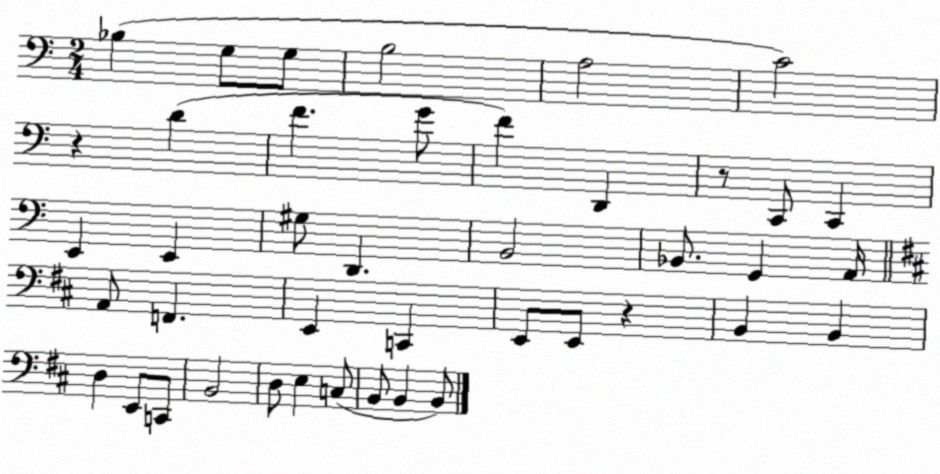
X:1
T:
M:2/4
L:1/8
K:C clef=bass
(_B,2 G, G, | B,4 | A,4 | C4) |
z2 (D2 | F3 G | F2) D,,2 | z C,, C,,2 |
E,,2 E,,2 | ^G, D,,3 | B,,4 | _B,,3/2 G,,2 A,,/2 ||
K:Bm clef=bass
A,, =F,,3 | E,,2 =C,,2 | E,, E,, z2 | B,,2 B,,2 |
D,2 E,, =C,, | B,,4 | D, E,2 (=C, | B,, B,,2 B,,) |]